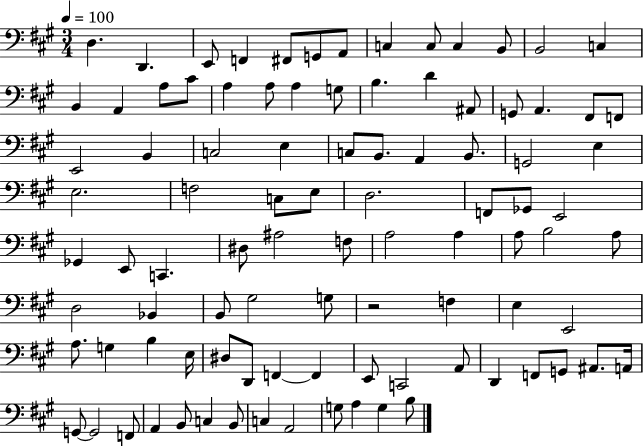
X:1
T:
M:3/4
L:1/8
Q:1/4=100
K:A clef=bass
D,3 D,,3 | E,, =F,,2 ^F,, =G,, A,, | =C,2 =C, =C,2 B,, | B,,4 =C,2 |
B,,2 A,,2 A, C | A,2 A, A,2 =G, | B,3 D2 ^A,, | =G,, A,,3 F,, =F,, |
E,,4 B,,2 | =C,4 E,2 | =C, B,,3/2 A,,2 B,,3/2 | =G,,4 E,2 |
E,6 | =F,4 =C, E, | D,6 | =F,, _G,, E,,4 |
_G,,2 E,, =C,,3 | ^D, ^A,4 =F, | A,4 A,2 | A, B,4 A, |
D,4 _B,,2 | B,, G,4 =G, | z4 =F,2 | E,2 E,,4 |
A,3/2 =G,2 B,2 E,/2 | ^D, =D,, =F,,2- =F,,2 | E,, =C,,4 A,, | D,,2 =F,, =G,, ^A,,3/2 =A,,/2 |
=G,,- =G,,4 =F,, | A,,2 B,, =C,2 B,, | =C,2 A,,4 | =G, A,2 =G,2 B, |]